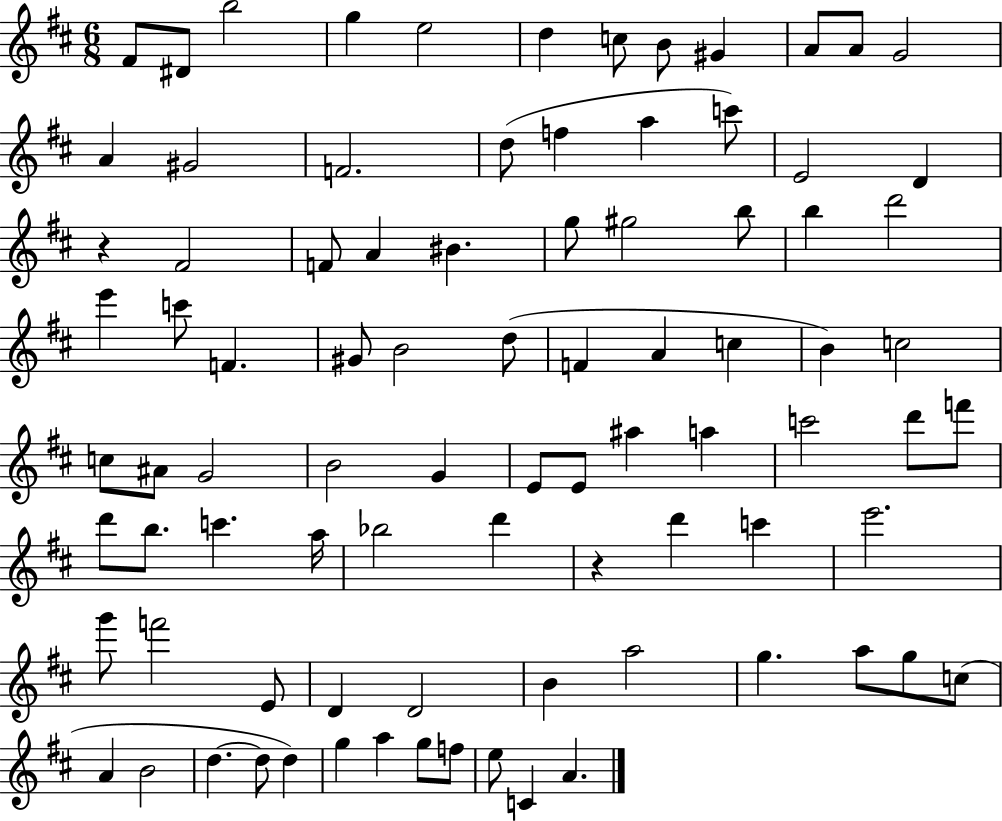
F#4/e D#4/e B5/h G5/q E5/h D5/q C5/e B4/e G#4/q A4/e A4/e G4/h A4/q G#4/h F4/h. D5/e F5/q A5/q C6/e E4/h D4/q R/q F#4/h F4/e A4/q B#4/q. G5/e G#5/h B5/e B5/q D6/h E6/q C6/e F4/q. G#4/e B4/h D5/e F4/q A4/q C5/q B4/q C5/h C5/e A#4/e G4/h B4/h G4/q E4/e E4/e A#5/q A5/q C6/h D6/e F6/e D6/e B5/e. C6/q. A5/s Bb5/h D6/q R/q D6/q C6/q E6/h. G6/e F6/h E4/e D4/q D4/h B4/q A5/h G5/q. A5/e G5/e C5/e A4/q B4/h D5/q. D5/e D5/q G5/q A5/q G5/e F5/e E5/e C4/q A4/q.